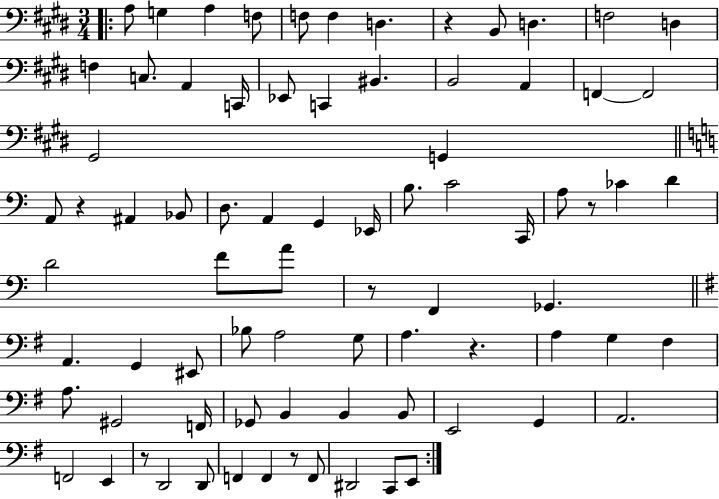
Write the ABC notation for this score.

X:1
T:
M:3/4
L:1/8
K:E clef=bass
|: A, =G,2 A,2 =F, | =F, =F,2 =D,3 | z2 B,, =D,3 | =F,4 =D,2 |
=F,2 =C,3/2 A,,2 =C,,/2 | _E,, =C,,2 ^B,,3 | B,,4 A,,2 | =F,,2- =F,,4 |
G,,4 =G,,2 ||
K:Am clef=bass
A,, z2 ^A,,2 _B,, | D,3/2 A,,2 G,,2 _E,,/2 | B,3/2 C4 C,,/2 | A, z _C2 D2 |
D4 F A | z F,,2 _G,,3 ||
K:G clef=bass
A,,3 G,,2 ^E,, | _B, A,4 G, | A,3 z3 | A,2 G,2 F,2 |
A,3/2 ^G,,4 =F,,/2 | _G,, B,,2 B,,2 B,, | E,,4 G,,2 | A,,6 |
=F,,4 E,,2 | z D,,4 D,, | =F,,2 =F,,2 z =F,, | ^D,,4 C,, E,, :|